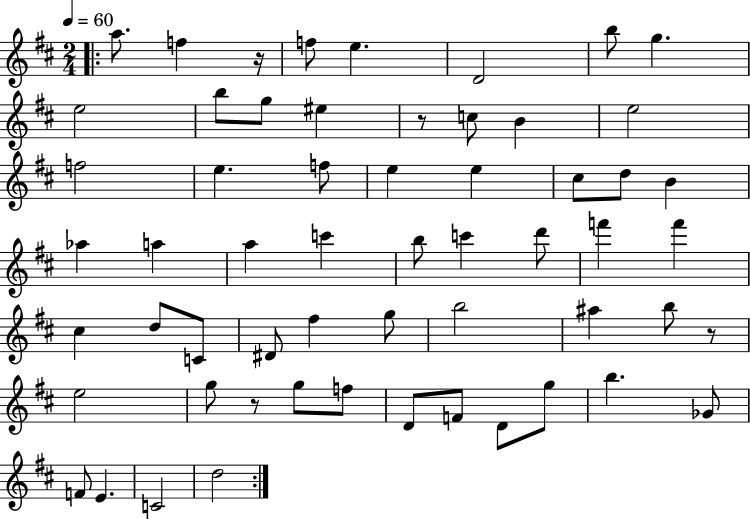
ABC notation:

X:1
T:
M:2/4
L:1/8
Q:1/4=60
K:D
|: a3/2 =f2 z/2 | =f e3 | D4 | b g3 |
e4 | b g ^e2 | z =c B2 | e4 |
=f4 | e3 =f | e2 e2 | c d B2 |
_a2 =a2 | a2 =c'2 | b =c'2 d' | =f'2 =f'2 |
c2 d =C | ^D f2 g | b4 | ^a2 b z |
e4 | g z g =f | D =F D g | b3 _G |
=F E3 | =C4 | d4 :|